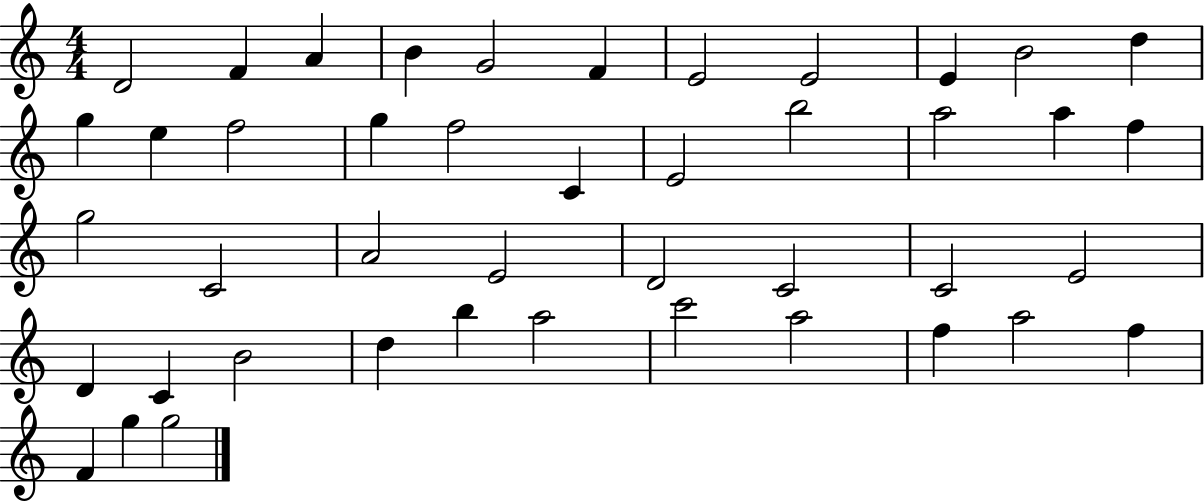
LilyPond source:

{
  \clef treble
  \numericTimeSignature
  \time 4/4
  \key c \major
  d'2 f'4 a'4 | b'4 g'2 f'4 | e'2 e'2 | e'4 b'2 d''4 | \break g''4 e''4 f''2 | g''4 f''2 c'4 | e'2 b''2 | a''2 a''4 f''4 | \break g''2 c'2 | a'2 e'2 | d'2 c'2 | c'2 e'2 | \break d'4 c'4 b'2 | d''4 b''4 a''2 | c'''2 a''2 | f''4 a''2 f''4 | \break f'4 g''4 g''2 | \bar "|."
}